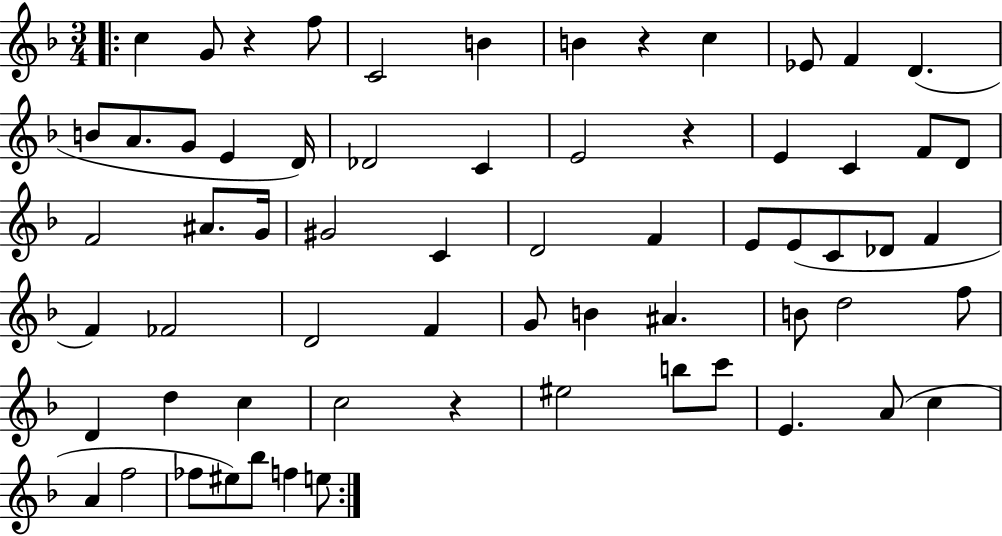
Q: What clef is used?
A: treble